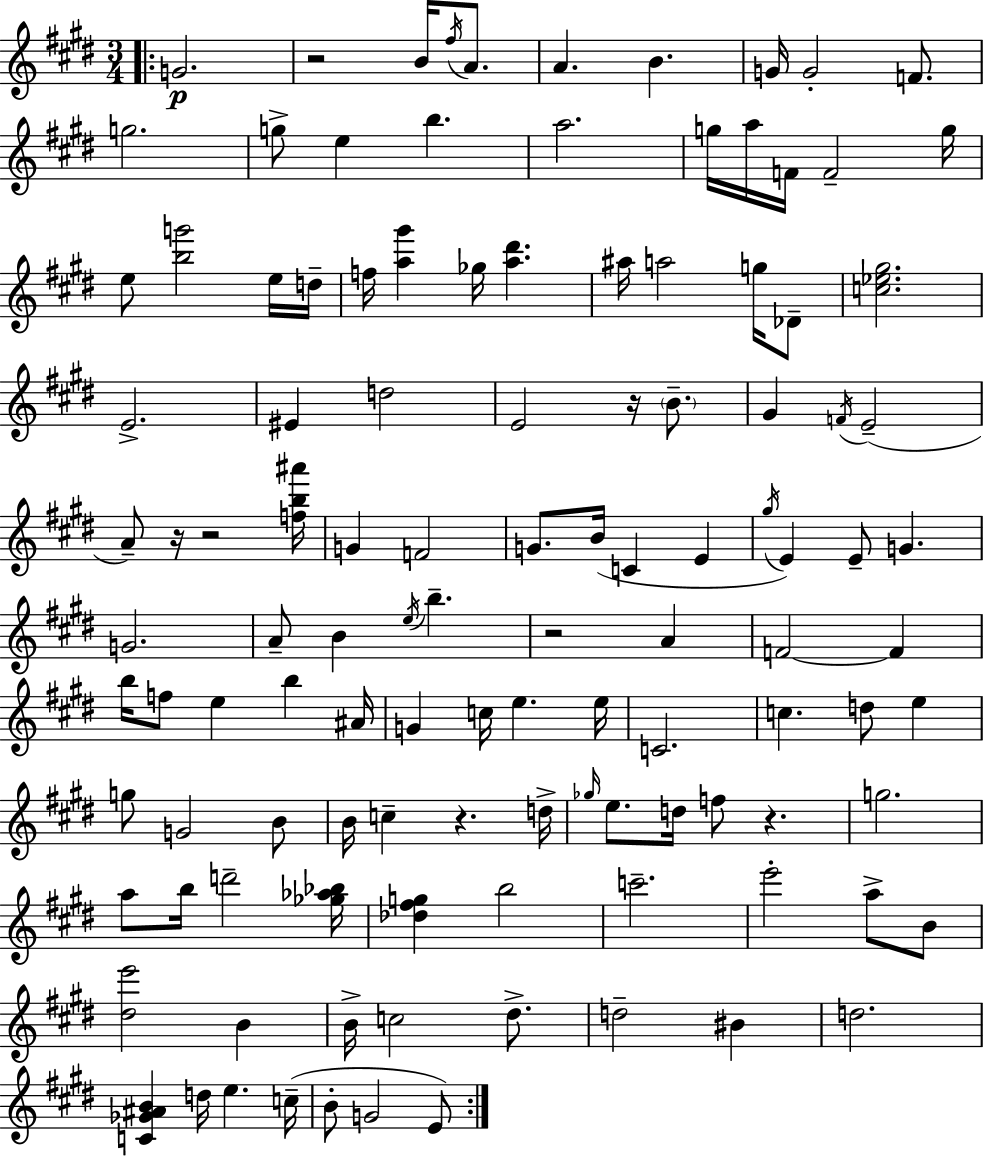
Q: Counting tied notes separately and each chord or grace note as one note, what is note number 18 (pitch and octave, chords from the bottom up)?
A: F4